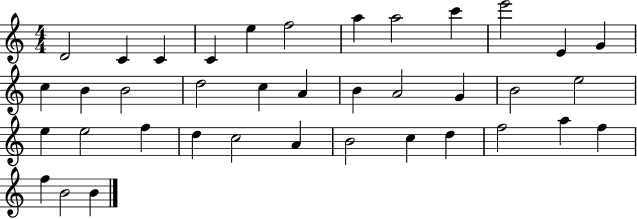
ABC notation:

X:1
T:
M:4/4
L:1/8
K:C
D4 C2 C2 | C2 e2 f4 | a2 a4 c'2 | e'4 E2 G2 |
c2 B2 B4 | d4 c2 A2 | B2 A4 G2 | B4 e4 |
e2 e4 f2 | d2 c4 A2 | B4 c2 d2 | f4 a2 f2 |
f2 B4 B2 |]